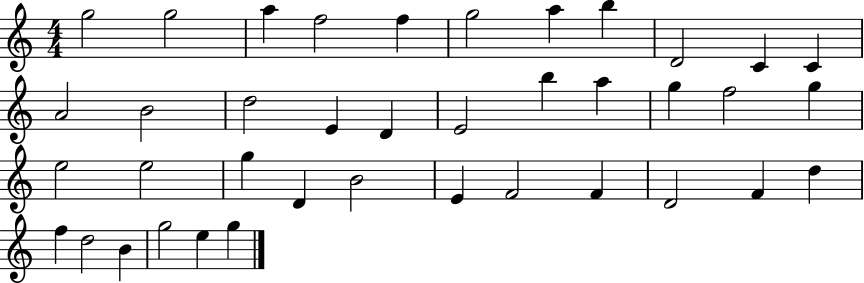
G5/h G5/h A5/q F5/h F5/q G5/h A5/q B5/q D4/h C4/q C4/q A4/h B4/h D5/h E4/q D4/q E4/h B5/q A5/q G5/q F5/h G5/q E5/h E5/h G5/q D4/q B4/h E4/q F4/h F4/q D4/h F4/q D5/q F5/q D5/h B4/q G5/h E5/q G5/q